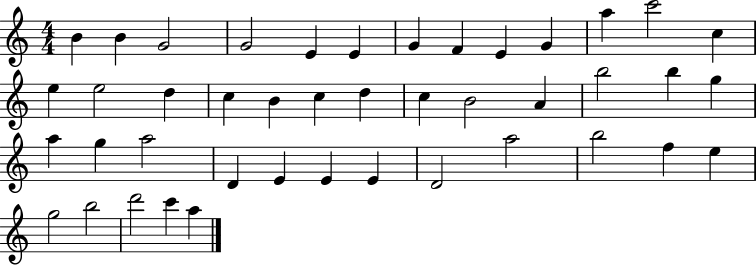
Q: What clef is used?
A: treble